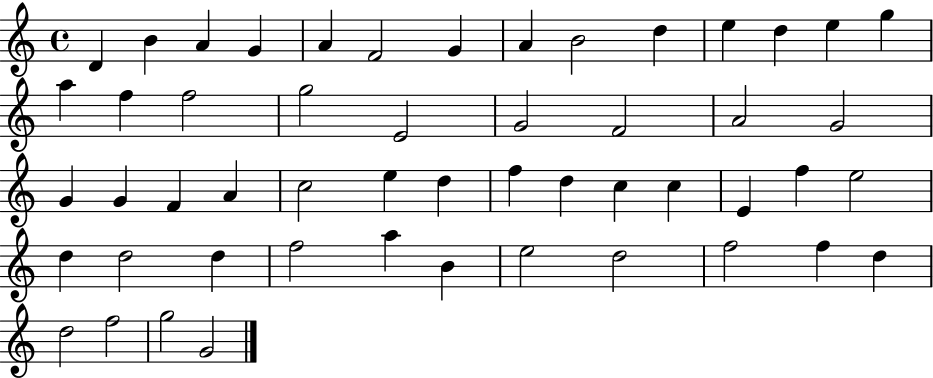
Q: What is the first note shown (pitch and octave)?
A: D4